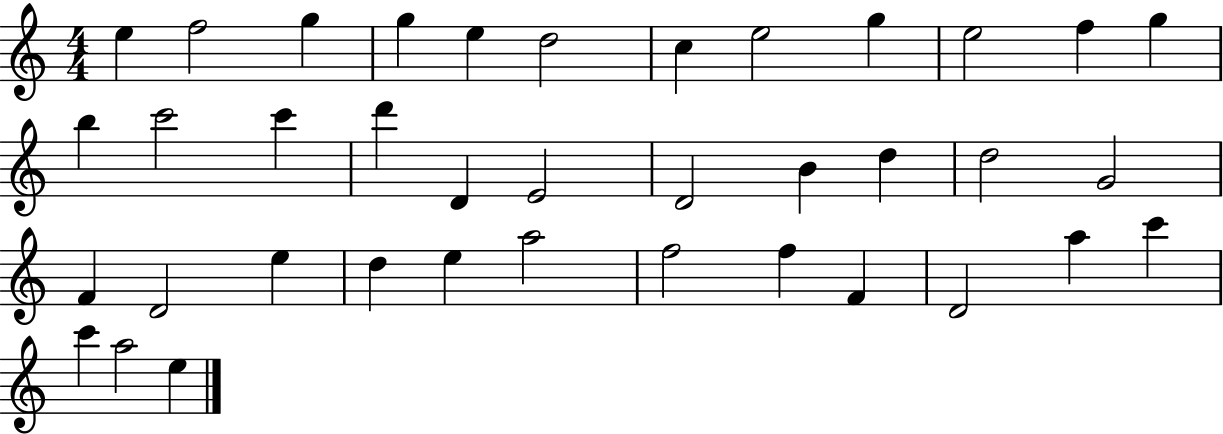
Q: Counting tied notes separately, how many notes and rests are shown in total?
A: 38